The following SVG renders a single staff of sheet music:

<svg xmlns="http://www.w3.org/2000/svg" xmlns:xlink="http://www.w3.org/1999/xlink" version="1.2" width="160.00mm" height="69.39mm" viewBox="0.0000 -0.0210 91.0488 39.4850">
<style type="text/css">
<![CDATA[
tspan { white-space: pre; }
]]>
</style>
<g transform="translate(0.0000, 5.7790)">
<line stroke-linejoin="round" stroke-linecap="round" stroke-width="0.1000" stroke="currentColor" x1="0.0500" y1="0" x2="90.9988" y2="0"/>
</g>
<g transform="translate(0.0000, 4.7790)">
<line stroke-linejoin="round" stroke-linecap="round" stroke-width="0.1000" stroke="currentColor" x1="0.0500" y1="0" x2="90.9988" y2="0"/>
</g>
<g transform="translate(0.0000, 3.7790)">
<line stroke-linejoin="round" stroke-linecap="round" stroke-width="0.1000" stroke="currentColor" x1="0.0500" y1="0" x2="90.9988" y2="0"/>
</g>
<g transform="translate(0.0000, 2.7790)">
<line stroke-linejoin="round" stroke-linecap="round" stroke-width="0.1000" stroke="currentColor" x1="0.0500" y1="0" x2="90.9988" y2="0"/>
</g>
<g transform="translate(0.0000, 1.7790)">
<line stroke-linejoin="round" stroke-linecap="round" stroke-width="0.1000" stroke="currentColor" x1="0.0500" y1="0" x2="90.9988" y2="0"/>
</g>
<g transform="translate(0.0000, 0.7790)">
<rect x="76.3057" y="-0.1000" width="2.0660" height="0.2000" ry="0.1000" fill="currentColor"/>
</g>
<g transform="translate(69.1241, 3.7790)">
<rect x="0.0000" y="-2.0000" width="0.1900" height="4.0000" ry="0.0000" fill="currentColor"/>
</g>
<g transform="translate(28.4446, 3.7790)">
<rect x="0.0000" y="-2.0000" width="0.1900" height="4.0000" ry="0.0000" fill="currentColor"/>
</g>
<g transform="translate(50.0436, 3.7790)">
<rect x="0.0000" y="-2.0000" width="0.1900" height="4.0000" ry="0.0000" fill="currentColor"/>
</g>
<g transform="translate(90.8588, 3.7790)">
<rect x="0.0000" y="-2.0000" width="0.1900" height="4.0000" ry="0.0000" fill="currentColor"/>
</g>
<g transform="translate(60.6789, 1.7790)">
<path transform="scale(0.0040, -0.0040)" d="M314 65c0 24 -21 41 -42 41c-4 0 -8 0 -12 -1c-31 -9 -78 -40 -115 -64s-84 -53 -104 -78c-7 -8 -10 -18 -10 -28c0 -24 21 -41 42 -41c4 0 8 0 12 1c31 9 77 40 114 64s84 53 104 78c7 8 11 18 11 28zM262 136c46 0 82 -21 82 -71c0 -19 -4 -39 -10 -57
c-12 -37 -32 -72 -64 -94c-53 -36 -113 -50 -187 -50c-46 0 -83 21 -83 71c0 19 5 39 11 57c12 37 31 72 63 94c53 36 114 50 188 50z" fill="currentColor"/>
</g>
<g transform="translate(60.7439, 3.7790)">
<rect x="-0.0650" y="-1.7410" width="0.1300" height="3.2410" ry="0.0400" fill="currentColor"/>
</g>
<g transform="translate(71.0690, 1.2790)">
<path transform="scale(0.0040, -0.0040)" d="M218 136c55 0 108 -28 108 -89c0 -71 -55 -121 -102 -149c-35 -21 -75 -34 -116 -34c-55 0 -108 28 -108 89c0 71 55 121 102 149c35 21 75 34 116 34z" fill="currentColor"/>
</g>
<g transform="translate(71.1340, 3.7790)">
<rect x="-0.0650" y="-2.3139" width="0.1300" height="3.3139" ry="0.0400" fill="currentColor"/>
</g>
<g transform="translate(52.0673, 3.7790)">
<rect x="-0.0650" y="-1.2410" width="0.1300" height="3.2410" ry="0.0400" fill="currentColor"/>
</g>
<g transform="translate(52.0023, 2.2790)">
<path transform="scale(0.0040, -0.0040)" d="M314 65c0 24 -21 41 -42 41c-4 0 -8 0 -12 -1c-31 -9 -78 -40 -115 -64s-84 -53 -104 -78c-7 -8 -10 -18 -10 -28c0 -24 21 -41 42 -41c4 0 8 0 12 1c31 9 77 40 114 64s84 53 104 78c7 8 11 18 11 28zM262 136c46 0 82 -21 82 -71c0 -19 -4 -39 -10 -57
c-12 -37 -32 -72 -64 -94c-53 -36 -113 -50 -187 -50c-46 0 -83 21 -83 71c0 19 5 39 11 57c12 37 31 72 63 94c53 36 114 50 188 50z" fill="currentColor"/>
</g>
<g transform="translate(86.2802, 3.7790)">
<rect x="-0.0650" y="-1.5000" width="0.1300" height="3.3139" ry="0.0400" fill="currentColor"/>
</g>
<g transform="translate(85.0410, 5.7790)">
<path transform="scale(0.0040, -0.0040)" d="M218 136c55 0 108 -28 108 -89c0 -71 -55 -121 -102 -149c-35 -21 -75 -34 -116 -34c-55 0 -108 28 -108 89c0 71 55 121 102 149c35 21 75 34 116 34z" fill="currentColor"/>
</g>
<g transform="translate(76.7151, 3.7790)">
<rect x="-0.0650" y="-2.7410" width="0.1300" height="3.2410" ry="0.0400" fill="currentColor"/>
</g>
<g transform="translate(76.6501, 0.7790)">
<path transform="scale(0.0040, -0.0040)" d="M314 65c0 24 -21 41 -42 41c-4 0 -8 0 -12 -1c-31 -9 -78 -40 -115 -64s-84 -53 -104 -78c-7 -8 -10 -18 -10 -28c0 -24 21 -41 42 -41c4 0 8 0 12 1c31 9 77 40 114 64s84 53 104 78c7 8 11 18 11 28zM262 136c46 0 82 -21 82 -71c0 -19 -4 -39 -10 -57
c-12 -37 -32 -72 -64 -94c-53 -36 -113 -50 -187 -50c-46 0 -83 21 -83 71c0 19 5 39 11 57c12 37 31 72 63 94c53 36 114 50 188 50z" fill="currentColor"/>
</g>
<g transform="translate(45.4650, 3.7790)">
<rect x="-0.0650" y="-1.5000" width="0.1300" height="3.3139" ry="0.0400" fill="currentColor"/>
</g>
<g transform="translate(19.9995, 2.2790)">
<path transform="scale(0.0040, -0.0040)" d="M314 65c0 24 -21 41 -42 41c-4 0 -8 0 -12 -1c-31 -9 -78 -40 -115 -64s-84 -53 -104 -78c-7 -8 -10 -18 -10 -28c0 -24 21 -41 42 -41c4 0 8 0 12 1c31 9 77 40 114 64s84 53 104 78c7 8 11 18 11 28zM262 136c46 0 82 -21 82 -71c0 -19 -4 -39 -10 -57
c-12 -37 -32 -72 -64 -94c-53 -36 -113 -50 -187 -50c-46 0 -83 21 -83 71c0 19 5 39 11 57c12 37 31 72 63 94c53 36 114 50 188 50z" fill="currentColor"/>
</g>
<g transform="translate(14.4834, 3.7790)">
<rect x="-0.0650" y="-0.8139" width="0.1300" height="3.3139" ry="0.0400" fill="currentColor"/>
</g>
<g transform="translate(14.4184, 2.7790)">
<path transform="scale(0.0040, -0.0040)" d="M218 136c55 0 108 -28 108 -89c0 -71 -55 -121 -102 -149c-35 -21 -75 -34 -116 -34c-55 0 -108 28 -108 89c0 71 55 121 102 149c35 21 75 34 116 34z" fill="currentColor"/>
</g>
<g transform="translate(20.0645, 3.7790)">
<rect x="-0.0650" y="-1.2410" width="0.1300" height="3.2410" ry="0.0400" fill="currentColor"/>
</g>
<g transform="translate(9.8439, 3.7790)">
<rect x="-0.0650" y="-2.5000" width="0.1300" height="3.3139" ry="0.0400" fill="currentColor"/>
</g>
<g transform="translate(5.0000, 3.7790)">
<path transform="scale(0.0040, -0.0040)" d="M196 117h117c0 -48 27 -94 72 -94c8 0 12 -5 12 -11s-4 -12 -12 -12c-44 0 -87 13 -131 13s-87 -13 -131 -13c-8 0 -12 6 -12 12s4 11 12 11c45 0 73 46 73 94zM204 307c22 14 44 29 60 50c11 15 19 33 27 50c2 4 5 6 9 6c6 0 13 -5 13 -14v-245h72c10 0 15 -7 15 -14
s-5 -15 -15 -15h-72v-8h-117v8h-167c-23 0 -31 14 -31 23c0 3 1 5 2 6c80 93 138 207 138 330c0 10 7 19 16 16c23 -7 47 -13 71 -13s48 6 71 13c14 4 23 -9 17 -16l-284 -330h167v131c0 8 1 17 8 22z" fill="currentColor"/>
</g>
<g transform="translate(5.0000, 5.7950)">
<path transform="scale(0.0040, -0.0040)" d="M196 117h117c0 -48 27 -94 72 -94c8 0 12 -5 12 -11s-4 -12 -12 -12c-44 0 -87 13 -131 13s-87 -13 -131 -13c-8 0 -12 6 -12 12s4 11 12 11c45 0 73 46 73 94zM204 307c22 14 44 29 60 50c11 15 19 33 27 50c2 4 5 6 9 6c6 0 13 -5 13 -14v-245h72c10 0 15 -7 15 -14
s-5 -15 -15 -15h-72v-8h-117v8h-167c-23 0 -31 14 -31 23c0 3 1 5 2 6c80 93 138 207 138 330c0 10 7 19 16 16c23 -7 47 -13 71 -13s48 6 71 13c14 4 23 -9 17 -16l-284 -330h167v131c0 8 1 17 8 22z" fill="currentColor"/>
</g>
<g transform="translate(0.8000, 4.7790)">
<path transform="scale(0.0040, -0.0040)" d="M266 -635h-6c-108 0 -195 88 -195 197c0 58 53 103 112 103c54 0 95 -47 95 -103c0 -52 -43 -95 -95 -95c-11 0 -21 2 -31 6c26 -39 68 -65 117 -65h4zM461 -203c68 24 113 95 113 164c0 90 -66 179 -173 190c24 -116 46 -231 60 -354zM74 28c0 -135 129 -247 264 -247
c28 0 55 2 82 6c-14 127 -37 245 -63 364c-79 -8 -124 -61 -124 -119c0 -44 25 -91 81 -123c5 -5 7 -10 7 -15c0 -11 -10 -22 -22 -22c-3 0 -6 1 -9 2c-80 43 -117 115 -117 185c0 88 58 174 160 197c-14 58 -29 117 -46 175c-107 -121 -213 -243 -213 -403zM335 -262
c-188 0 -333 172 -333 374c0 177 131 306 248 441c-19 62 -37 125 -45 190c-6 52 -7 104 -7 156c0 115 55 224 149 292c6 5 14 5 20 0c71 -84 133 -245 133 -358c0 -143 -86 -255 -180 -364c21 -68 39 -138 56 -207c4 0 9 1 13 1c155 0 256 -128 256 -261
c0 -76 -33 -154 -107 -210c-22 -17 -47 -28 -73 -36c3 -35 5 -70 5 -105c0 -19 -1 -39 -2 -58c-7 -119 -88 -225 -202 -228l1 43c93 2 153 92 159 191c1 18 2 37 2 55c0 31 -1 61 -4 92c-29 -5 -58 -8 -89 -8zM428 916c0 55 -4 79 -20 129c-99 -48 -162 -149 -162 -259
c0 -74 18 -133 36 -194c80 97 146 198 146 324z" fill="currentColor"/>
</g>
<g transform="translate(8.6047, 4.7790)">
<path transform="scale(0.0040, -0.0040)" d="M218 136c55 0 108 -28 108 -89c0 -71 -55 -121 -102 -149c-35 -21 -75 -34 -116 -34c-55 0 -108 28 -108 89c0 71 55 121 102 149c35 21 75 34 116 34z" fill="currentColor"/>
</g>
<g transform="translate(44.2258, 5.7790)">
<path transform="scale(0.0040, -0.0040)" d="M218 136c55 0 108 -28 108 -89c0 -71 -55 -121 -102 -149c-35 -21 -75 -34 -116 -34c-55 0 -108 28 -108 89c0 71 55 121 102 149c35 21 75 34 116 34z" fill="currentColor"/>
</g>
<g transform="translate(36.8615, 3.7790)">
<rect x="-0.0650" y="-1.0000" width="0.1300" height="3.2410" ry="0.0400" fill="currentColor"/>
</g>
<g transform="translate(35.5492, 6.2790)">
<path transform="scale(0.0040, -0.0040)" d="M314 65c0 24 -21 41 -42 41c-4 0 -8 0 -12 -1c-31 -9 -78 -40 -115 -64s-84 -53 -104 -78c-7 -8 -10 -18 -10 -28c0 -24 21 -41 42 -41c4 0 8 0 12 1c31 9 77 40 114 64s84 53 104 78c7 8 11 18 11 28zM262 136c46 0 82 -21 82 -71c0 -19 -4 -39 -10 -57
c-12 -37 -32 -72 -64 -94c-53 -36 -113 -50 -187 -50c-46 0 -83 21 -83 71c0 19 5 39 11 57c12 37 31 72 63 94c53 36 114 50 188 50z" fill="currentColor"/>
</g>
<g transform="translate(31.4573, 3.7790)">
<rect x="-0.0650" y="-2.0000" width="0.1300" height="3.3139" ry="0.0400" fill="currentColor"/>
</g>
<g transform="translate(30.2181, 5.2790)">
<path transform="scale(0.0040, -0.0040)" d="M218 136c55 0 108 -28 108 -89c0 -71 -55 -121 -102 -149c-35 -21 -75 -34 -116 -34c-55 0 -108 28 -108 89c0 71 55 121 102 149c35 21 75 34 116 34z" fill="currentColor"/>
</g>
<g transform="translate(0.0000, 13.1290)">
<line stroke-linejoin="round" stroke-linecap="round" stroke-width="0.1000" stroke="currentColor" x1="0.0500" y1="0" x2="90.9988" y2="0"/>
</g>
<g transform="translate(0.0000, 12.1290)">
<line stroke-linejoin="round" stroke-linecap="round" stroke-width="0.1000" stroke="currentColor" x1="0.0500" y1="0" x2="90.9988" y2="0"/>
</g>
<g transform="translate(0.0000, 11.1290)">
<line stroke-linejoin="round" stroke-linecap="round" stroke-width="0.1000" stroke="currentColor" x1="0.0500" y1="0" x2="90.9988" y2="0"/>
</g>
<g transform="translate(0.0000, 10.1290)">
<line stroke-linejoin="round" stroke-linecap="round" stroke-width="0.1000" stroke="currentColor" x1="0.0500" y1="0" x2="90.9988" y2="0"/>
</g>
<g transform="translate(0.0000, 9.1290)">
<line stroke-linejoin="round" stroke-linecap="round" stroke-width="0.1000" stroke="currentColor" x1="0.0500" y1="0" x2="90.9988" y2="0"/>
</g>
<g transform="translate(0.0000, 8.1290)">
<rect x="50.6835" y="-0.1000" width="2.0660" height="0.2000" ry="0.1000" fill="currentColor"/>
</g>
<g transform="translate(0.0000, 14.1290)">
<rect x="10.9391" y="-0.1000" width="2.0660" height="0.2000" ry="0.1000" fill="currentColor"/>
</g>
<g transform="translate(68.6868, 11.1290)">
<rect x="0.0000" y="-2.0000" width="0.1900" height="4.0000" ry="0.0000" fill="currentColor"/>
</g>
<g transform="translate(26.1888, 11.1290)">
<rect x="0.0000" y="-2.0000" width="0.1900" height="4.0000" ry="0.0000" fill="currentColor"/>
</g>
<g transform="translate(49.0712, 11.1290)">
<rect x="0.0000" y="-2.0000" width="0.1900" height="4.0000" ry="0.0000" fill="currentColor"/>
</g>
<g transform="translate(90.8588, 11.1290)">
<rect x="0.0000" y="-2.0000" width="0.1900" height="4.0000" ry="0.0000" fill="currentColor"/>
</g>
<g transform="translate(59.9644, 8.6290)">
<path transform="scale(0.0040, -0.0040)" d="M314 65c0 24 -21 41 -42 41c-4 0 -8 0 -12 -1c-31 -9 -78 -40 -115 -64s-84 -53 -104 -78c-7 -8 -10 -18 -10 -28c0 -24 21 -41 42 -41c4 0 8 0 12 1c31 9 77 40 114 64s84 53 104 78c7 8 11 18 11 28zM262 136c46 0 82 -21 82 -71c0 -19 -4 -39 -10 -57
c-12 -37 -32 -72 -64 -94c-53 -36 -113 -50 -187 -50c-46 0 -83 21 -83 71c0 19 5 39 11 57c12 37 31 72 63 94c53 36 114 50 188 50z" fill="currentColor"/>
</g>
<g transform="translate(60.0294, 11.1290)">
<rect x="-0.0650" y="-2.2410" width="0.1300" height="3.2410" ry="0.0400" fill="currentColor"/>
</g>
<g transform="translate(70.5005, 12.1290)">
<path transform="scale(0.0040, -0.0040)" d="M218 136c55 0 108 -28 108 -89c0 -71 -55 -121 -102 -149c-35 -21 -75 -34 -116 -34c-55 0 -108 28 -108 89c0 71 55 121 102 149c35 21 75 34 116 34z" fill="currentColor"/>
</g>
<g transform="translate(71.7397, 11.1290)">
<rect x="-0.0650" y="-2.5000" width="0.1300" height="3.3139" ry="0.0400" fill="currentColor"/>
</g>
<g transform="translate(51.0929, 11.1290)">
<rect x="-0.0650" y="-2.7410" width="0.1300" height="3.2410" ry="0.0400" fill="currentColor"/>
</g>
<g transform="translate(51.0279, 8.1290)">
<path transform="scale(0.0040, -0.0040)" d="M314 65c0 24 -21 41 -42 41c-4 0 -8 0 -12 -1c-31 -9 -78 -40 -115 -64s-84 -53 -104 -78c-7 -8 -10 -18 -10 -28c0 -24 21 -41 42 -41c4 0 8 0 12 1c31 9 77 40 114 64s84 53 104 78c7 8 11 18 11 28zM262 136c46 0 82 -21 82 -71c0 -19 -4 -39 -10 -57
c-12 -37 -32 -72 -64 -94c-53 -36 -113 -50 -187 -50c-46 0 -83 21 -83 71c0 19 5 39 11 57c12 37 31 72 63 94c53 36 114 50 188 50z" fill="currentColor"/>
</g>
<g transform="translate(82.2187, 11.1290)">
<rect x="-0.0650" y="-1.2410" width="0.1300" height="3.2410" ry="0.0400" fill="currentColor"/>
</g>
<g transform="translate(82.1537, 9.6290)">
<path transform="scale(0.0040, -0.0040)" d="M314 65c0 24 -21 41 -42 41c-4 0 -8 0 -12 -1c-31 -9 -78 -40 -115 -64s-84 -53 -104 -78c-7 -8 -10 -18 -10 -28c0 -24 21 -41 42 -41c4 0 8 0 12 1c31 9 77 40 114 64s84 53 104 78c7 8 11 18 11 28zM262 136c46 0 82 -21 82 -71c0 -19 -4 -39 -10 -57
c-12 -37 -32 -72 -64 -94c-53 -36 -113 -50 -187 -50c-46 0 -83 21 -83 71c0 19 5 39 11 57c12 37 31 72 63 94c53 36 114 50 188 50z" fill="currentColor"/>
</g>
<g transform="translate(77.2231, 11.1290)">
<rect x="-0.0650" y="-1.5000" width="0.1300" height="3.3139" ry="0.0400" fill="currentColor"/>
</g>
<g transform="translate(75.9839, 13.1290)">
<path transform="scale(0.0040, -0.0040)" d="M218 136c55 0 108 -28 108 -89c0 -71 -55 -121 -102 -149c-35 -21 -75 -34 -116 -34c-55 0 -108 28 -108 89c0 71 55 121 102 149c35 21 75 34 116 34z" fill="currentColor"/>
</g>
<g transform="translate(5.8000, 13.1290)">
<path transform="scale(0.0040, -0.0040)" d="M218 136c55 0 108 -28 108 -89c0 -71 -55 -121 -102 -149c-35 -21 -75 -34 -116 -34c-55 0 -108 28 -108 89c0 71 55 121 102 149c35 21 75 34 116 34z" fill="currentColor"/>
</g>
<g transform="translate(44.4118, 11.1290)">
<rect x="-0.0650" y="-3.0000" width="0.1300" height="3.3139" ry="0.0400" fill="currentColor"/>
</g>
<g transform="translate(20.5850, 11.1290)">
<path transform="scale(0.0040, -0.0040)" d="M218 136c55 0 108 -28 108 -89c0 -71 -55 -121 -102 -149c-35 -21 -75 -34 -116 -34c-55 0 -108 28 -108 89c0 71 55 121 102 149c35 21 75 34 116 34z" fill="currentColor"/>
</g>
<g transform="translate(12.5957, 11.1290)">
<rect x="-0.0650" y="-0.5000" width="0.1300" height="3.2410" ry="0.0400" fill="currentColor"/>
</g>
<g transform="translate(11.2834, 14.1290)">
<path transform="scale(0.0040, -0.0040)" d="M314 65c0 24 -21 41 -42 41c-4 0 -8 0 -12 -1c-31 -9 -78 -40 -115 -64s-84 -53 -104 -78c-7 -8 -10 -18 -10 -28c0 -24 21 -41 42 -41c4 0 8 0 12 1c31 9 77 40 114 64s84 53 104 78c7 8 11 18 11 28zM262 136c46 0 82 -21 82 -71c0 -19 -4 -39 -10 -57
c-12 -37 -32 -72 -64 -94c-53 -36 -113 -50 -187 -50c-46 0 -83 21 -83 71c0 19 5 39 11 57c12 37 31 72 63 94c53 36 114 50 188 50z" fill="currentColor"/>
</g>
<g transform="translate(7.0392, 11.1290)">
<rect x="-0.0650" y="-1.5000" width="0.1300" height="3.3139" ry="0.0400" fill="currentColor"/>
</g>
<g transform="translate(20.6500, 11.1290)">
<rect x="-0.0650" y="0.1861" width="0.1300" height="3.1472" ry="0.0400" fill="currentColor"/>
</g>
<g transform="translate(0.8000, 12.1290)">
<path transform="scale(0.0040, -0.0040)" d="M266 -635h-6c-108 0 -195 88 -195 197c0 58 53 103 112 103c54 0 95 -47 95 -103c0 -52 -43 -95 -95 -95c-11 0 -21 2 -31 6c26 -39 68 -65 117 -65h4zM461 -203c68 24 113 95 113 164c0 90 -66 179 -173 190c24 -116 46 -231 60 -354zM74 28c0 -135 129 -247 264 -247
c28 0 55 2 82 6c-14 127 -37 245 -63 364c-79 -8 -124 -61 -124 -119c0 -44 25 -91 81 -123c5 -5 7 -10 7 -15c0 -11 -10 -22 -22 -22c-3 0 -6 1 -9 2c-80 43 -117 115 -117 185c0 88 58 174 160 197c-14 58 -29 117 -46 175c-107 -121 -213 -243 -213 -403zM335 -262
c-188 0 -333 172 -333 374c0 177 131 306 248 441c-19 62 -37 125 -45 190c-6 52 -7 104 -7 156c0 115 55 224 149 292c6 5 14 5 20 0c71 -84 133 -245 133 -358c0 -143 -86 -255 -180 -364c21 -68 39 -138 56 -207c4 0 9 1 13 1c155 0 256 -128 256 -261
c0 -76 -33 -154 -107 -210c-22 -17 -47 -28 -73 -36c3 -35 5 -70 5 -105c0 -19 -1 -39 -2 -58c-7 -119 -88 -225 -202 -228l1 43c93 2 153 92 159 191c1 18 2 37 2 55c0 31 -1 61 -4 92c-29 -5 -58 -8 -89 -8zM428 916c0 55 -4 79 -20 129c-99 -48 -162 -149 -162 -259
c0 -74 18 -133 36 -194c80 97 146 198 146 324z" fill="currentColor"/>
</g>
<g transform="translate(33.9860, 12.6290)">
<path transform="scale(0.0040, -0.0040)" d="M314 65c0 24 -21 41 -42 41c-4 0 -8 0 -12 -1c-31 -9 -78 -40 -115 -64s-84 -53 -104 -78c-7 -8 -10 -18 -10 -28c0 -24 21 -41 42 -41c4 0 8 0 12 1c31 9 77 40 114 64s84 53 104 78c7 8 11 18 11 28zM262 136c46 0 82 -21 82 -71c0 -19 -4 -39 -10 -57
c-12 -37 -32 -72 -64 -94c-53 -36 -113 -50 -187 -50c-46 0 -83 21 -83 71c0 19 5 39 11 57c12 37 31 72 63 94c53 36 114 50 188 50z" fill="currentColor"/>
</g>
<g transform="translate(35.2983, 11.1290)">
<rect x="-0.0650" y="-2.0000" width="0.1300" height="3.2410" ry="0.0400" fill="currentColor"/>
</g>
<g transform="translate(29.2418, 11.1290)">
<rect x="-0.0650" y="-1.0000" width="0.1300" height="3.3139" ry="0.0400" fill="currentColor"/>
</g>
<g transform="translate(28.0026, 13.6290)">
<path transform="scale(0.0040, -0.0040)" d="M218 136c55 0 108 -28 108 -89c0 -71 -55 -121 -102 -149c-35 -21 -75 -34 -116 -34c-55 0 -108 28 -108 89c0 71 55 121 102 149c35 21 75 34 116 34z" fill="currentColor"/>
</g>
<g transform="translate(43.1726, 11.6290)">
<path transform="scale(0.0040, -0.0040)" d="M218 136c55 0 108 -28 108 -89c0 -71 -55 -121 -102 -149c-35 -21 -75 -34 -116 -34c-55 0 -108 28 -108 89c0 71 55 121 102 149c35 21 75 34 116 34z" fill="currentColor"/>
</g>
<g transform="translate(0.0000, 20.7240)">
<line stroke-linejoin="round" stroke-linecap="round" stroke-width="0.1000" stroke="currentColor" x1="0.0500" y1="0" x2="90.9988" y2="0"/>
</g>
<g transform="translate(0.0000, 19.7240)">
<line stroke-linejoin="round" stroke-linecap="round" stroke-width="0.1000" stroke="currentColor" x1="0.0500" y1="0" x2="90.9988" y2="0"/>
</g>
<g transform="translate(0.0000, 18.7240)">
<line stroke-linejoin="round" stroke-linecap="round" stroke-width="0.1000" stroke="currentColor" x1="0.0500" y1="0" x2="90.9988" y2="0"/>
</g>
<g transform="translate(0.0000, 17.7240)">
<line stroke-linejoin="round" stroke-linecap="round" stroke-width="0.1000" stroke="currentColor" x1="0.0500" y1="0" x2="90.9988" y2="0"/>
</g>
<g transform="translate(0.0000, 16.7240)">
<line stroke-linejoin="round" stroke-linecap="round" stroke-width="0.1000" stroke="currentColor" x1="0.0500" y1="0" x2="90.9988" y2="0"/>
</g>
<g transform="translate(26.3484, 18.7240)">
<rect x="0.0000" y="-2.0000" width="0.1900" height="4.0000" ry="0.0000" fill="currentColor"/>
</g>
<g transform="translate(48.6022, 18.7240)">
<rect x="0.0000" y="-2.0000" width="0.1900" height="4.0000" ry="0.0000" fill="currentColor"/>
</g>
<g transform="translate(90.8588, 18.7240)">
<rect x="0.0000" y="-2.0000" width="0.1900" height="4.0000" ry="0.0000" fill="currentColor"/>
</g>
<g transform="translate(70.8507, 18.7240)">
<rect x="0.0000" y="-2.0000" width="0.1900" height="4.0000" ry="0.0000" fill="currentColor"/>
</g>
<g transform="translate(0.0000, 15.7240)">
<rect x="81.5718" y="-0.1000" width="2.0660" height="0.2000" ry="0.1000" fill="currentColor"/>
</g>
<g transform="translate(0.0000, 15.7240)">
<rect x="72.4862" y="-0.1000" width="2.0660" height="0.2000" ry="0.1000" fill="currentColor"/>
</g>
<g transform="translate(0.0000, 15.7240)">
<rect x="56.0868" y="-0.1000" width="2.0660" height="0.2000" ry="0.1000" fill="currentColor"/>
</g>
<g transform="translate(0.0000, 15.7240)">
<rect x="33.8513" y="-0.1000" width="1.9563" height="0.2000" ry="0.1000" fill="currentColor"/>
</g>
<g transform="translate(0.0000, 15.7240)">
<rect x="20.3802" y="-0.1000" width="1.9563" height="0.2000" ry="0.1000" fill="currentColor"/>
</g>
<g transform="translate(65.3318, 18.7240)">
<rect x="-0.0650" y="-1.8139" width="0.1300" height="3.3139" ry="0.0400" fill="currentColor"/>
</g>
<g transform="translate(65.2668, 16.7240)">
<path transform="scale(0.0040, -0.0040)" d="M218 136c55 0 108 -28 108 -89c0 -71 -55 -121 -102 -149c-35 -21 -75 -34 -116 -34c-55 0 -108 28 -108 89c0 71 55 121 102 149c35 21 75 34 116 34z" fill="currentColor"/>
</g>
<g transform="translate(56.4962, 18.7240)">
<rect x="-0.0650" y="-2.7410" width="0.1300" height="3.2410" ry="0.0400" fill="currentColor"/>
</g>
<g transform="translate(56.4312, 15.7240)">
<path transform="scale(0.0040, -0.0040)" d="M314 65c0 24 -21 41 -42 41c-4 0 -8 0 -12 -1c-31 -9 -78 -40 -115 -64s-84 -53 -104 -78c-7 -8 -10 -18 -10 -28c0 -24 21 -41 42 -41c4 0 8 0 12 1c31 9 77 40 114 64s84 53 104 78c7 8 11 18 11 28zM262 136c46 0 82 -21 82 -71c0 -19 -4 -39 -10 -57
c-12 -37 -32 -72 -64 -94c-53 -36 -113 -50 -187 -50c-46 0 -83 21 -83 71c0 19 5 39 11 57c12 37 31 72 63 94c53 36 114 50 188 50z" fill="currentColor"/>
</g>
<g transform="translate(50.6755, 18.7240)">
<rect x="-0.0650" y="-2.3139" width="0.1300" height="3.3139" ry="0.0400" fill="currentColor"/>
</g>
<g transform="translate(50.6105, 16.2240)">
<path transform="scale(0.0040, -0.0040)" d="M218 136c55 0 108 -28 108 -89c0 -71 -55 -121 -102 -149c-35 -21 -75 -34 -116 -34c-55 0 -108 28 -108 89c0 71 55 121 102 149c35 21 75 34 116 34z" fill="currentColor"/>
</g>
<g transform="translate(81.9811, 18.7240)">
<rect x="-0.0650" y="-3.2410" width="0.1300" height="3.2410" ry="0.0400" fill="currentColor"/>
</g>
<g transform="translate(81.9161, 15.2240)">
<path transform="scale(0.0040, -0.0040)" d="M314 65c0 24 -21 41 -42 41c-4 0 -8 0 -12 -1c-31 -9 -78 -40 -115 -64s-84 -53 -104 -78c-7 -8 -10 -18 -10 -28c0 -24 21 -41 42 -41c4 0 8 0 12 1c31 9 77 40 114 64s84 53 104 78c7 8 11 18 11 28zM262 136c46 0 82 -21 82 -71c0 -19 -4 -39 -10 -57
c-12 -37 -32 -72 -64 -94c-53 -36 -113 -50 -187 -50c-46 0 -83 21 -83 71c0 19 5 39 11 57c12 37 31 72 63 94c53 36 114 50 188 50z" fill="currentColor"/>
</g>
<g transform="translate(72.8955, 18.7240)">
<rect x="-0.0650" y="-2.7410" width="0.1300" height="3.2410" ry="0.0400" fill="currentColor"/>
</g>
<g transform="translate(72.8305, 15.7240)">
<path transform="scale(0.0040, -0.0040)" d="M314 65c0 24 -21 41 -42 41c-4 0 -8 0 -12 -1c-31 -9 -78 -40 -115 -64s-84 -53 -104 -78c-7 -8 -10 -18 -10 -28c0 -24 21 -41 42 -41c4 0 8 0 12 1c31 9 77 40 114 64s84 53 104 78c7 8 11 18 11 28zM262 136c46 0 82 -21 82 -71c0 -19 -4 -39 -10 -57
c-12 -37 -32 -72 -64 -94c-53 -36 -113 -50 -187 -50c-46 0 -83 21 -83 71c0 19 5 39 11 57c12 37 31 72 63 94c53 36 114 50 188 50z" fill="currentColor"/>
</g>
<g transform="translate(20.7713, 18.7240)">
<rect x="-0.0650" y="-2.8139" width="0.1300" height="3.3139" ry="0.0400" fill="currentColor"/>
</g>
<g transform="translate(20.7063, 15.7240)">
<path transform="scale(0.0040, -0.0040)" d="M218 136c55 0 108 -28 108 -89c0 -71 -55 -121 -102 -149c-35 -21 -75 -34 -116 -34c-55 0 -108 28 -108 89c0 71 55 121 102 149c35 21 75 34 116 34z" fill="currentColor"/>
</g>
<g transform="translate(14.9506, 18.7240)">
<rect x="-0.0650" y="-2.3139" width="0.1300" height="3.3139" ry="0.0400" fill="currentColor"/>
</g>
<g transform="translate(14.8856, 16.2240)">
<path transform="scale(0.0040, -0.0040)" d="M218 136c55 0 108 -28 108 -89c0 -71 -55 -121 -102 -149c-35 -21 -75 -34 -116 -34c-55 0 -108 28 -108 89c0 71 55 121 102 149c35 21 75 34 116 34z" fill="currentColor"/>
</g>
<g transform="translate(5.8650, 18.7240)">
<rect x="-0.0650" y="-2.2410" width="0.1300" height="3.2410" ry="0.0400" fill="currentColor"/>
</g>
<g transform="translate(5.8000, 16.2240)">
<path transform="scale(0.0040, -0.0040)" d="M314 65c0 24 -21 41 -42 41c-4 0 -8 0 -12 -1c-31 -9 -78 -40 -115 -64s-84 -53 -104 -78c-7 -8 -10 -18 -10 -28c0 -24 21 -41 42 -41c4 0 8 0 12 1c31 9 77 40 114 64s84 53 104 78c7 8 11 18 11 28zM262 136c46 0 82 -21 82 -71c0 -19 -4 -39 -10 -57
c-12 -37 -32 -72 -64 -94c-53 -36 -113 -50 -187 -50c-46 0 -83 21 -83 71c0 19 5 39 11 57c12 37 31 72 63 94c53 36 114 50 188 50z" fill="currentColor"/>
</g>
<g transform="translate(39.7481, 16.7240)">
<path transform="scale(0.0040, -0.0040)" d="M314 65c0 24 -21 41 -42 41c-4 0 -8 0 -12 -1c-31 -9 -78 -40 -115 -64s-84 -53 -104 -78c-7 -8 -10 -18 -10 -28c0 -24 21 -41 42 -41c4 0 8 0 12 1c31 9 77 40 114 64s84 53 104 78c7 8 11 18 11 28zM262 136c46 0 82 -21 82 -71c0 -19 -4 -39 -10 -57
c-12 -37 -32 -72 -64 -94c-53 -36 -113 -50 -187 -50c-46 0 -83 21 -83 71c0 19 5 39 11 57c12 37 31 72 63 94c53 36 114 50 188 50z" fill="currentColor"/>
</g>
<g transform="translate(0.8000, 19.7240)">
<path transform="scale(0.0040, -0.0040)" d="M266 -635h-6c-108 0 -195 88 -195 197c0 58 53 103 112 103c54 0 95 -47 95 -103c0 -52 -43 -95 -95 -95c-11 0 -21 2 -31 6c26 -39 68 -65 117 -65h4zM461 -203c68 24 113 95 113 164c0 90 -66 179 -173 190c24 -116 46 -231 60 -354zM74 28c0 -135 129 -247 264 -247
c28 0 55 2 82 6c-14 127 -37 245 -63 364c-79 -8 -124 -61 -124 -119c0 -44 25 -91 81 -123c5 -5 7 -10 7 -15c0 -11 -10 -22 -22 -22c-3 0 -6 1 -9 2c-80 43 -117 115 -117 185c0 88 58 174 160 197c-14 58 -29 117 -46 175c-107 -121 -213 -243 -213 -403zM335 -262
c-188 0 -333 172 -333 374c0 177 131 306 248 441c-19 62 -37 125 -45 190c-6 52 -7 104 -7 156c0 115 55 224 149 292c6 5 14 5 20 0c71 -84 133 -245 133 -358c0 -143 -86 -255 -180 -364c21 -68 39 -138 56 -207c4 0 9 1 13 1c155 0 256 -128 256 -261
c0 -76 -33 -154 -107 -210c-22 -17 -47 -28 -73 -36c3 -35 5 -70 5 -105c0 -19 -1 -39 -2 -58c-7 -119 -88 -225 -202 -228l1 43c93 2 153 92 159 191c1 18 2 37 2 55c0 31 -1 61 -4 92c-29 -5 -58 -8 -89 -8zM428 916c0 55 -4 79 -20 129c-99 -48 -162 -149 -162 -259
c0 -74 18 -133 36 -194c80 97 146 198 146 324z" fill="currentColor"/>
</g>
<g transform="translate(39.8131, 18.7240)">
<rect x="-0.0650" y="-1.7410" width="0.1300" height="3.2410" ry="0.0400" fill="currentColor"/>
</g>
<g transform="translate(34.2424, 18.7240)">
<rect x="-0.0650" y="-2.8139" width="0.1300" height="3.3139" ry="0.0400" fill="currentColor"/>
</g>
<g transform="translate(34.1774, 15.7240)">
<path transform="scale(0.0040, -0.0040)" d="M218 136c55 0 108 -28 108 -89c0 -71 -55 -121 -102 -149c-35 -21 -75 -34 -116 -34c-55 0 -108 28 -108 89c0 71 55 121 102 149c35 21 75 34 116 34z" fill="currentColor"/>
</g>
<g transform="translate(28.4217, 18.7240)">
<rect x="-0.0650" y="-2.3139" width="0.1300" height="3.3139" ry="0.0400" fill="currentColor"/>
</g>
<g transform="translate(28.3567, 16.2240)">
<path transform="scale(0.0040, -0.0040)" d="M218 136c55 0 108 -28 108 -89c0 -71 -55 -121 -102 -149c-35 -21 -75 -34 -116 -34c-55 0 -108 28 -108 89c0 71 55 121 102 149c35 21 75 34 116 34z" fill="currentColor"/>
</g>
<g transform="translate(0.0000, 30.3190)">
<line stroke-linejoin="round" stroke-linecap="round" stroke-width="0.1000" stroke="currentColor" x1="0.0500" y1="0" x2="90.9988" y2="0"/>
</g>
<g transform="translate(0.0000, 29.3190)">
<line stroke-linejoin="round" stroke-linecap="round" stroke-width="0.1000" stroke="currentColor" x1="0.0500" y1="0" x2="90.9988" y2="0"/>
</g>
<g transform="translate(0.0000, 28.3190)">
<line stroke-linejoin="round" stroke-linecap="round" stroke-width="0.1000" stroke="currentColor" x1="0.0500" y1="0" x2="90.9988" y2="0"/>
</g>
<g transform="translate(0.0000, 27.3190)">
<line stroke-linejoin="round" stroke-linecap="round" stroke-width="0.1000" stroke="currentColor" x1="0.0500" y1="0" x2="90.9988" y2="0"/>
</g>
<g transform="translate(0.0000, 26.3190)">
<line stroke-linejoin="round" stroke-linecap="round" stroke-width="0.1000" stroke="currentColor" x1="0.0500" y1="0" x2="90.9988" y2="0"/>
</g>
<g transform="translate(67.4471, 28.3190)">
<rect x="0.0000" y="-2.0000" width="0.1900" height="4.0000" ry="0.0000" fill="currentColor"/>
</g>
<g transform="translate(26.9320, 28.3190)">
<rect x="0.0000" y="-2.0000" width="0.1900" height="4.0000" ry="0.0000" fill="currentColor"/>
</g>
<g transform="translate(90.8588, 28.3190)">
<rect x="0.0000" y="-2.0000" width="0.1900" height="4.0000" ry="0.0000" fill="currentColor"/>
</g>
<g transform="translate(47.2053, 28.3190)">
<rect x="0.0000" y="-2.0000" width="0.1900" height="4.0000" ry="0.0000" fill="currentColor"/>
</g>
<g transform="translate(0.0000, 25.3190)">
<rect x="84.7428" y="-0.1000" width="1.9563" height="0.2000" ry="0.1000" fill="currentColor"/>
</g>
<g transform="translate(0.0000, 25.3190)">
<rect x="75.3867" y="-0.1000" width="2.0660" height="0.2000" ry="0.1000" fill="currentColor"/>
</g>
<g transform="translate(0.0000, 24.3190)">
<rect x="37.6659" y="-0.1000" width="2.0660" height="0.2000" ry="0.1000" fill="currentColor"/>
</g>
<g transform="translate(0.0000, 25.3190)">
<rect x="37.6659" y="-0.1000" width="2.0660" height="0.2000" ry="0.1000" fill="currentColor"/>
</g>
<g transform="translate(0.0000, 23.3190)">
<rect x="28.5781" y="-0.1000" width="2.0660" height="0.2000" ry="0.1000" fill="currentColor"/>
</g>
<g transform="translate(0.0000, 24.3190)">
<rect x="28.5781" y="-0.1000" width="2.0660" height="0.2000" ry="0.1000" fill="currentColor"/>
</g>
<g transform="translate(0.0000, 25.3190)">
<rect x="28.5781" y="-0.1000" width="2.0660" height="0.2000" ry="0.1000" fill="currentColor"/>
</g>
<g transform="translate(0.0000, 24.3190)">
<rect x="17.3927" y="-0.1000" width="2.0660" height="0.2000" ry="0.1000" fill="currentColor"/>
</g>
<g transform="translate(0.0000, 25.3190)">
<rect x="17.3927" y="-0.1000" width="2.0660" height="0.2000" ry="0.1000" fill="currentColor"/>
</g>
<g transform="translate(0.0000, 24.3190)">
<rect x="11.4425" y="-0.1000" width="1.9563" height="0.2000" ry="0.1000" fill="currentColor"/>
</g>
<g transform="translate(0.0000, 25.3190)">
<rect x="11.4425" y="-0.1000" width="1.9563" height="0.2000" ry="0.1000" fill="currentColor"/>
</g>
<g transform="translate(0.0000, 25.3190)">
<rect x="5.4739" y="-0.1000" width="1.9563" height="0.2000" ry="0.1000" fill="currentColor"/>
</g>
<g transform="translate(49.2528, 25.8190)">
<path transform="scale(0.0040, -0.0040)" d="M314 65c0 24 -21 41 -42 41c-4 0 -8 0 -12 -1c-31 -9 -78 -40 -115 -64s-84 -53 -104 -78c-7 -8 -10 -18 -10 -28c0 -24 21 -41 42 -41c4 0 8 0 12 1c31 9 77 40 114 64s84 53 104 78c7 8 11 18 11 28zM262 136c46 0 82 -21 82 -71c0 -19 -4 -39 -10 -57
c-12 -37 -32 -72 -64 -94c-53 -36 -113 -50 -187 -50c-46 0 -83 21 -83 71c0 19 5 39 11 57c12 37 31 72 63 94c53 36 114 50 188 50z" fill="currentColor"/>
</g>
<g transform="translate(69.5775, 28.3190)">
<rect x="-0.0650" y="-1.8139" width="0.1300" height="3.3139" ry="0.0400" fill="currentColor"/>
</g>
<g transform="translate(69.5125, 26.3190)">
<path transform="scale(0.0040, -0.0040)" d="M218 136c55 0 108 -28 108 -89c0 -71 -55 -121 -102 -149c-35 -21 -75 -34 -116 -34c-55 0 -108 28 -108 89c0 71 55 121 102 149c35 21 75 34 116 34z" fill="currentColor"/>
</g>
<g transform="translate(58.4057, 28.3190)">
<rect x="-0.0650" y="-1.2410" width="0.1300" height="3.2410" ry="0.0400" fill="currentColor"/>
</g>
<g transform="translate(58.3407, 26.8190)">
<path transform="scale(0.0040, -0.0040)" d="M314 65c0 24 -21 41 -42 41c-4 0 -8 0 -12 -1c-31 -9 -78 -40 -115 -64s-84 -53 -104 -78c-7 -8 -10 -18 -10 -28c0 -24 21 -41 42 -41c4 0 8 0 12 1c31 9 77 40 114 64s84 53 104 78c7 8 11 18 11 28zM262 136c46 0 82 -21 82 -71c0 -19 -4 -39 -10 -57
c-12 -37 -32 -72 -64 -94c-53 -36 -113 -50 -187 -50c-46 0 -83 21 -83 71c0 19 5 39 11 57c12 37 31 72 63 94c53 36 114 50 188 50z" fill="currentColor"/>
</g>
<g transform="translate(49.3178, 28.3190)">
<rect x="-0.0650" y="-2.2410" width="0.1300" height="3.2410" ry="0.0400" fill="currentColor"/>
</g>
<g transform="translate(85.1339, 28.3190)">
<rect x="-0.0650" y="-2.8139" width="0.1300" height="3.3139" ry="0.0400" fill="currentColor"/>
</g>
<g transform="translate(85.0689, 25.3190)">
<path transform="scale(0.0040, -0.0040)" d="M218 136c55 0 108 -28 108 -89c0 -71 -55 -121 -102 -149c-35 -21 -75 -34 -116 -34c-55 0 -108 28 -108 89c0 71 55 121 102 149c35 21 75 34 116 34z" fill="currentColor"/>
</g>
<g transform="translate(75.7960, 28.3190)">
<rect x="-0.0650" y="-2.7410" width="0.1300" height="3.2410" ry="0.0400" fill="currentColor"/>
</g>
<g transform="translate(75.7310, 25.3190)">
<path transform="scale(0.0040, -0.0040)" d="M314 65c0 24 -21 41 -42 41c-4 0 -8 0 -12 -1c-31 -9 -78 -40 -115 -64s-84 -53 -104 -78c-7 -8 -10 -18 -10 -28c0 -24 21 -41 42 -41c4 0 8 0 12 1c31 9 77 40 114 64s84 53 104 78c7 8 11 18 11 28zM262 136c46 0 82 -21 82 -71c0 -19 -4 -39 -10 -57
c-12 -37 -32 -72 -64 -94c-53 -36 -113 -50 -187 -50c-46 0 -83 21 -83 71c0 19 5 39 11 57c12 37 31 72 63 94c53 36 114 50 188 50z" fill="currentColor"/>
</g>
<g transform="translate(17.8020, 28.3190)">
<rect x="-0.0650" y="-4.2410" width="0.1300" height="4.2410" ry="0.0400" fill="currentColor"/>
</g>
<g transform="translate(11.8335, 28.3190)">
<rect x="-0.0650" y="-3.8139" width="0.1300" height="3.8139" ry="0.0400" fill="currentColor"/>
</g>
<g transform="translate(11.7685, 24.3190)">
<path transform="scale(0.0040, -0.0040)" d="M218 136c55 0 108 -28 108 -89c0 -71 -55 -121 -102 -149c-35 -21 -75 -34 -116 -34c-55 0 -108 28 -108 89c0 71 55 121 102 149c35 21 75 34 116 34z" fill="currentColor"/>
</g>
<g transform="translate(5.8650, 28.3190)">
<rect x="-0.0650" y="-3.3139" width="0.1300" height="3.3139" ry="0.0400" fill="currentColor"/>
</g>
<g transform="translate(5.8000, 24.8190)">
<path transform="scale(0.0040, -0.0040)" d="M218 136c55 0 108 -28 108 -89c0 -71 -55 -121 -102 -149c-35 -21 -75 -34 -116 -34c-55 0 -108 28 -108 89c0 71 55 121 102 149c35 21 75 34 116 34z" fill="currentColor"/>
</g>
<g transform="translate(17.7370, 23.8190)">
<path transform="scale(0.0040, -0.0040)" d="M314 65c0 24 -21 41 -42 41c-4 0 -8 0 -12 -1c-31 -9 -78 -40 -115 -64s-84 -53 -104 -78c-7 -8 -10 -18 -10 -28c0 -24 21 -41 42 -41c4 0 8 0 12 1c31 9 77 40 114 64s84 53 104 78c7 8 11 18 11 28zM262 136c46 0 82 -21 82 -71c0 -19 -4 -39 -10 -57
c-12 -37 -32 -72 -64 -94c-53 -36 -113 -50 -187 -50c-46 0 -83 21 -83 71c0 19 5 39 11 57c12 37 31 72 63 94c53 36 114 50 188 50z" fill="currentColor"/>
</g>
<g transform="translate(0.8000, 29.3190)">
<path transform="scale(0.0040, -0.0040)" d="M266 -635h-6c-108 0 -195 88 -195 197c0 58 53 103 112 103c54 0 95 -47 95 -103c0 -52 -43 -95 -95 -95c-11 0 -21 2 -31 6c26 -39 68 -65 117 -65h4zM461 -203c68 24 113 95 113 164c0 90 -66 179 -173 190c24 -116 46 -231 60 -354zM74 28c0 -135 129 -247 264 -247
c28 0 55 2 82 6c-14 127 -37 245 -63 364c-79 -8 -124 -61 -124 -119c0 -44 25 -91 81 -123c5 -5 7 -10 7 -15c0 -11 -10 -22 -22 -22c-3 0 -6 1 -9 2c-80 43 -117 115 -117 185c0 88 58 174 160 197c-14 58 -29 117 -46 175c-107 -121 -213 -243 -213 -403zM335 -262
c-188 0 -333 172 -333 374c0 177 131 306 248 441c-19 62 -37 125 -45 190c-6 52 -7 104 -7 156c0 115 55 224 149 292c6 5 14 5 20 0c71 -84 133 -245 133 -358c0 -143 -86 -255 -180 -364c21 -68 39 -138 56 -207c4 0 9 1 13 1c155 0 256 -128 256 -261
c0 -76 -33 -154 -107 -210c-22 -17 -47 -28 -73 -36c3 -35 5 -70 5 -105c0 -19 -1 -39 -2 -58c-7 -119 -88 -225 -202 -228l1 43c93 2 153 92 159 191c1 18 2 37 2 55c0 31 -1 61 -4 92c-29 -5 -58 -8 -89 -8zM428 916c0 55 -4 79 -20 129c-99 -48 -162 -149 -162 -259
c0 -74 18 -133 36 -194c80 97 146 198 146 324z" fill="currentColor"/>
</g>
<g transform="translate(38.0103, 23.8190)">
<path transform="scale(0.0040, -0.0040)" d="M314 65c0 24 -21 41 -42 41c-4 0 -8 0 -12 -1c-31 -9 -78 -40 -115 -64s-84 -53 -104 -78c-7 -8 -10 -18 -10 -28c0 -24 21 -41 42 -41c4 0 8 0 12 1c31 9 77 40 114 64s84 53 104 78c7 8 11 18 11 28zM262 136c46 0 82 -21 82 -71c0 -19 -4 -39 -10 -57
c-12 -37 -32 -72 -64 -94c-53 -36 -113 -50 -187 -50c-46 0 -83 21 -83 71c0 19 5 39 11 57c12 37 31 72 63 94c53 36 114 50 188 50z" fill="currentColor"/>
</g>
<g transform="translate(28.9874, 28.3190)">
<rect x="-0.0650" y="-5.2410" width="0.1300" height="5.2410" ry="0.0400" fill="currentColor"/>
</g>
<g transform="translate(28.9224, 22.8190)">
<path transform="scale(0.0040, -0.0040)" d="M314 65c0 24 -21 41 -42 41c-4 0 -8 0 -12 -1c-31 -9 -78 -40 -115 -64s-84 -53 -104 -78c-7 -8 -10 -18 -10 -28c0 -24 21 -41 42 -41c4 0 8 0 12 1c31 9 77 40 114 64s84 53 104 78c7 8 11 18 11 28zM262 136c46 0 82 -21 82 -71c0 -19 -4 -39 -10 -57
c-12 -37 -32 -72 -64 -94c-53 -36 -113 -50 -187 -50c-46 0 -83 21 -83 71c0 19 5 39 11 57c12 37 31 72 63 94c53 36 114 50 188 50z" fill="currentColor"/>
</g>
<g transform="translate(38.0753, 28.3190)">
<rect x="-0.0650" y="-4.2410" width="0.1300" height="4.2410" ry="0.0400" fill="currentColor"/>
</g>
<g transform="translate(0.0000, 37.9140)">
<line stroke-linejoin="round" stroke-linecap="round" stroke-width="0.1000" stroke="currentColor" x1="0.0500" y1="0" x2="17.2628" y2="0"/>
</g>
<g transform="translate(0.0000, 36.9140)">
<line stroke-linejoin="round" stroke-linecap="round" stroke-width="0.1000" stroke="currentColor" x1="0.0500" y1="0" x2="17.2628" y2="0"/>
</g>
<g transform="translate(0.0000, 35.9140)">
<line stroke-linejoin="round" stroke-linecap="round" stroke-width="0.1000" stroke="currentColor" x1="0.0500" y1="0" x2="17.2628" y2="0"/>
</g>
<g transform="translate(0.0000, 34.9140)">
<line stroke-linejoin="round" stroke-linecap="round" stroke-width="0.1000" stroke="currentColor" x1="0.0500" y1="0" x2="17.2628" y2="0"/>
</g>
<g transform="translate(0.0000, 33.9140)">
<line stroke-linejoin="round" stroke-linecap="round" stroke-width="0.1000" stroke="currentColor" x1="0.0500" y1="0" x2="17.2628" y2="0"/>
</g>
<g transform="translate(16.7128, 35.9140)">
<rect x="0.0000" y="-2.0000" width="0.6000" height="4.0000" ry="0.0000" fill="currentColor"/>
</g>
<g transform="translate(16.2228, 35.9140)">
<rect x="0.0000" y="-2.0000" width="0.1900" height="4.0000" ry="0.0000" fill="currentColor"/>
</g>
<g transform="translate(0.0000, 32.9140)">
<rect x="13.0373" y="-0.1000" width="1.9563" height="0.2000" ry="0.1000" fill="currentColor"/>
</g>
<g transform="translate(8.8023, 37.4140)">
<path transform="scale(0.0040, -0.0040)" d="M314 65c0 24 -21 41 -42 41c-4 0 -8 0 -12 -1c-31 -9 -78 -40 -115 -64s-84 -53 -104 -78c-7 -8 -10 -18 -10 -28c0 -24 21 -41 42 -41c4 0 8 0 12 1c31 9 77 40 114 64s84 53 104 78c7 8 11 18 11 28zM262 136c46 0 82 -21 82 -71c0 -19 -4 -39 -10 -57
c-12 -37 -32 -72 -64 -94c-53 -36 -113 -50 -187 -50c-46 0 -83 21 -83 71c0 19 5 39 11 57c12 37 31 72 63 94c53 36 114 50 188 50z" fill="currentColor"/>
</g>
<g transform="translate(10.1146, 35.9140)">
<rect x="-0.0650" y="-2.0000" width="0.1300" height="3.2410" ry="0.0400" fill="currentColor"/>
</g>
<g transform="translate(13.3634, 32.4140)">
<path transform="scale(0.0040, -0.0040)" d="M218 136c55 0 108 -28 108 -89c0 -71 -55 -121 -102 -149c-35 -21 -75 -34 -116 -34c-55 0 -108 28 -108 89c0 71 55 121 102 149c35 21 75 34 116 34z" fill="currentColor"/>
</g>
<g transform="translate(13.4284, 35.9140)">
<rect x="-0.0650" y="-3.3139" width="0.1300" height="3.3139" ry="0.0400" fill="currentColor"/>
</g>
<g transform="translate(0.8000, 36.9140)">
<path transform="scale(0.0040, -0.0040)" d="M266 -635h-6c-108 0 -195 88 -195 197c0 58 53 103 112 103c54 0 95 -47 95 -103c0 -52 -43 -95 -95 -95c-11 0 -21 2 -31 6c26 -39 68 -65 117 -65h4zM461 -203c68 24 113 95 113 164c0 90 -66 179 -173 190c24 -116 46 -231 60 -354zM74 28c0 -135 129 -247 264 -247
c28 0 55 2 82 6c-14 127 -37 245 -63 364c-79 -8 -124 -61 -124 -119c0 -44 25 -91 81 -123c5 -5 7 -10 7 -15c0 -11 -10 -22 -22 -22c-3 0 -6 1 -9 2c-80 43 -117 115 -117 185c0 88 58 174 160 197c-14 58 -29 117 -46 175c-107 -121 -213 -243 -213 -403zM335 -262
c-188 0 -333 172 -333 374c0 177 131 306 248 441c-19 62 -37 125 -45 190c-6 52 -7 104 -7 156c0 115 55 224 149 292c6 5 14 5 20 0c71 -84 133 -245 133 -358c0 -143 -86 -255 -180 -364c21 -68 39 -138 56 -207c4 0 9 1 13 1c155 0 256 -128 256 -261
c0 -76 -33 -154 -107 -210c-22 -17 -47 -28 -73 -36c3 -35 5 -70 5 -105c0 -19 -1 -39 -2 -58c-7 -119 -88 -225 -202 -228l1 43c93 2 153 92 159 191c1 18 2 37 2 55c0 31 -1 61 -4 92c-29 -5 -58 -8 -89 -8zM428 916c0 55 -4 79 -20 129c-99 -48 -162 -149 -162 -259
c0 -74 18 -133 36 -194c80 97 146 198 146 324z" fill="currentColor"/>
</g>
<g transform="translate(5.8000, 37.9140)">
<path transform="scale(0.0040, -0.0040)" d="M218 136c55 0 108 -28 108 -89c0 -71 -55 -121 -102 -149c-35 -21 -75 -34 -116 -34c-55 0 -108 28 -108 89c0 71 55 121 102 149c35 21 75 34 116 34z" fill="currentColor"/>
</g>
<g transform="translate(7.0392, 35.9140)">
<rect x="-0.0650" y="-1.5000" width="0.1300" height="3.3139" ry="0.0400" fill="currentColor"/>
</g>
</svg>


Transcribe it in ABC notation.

X:1
T:
M:4/4
L:1/8
K:C
G2 d2 e4 | F2 D4 E2 | e4 f4 | g2 a4 E2 |
E2 C4 B2 | D2 F4 A2 | a4 g4 | G2 E2 e4 |
g4 g2 a2 | g2 a2 f4 | g2 a4 f2 | a4 b4 |
b2 c'2 d'4 | f'4 d'4 | g4 e4 | f2 a4 a2 |
E2 F4 b2 |]